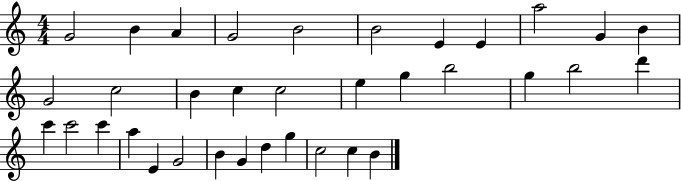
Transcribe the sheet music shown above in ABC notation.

X:1
T:
M:4/4
L:1/8
K:C
G4 B2 A2 | G4 B4 | B4 E2 E2 | a4 G2 B2 |
G4 c4 | B2 c2 c4 | e2 g2 b4 | g2 b4 d'2 |
c'2 c'4 c'2 | a2 E2 G4 | B2 G2 d2 g2 | c4 c2 B2 |]